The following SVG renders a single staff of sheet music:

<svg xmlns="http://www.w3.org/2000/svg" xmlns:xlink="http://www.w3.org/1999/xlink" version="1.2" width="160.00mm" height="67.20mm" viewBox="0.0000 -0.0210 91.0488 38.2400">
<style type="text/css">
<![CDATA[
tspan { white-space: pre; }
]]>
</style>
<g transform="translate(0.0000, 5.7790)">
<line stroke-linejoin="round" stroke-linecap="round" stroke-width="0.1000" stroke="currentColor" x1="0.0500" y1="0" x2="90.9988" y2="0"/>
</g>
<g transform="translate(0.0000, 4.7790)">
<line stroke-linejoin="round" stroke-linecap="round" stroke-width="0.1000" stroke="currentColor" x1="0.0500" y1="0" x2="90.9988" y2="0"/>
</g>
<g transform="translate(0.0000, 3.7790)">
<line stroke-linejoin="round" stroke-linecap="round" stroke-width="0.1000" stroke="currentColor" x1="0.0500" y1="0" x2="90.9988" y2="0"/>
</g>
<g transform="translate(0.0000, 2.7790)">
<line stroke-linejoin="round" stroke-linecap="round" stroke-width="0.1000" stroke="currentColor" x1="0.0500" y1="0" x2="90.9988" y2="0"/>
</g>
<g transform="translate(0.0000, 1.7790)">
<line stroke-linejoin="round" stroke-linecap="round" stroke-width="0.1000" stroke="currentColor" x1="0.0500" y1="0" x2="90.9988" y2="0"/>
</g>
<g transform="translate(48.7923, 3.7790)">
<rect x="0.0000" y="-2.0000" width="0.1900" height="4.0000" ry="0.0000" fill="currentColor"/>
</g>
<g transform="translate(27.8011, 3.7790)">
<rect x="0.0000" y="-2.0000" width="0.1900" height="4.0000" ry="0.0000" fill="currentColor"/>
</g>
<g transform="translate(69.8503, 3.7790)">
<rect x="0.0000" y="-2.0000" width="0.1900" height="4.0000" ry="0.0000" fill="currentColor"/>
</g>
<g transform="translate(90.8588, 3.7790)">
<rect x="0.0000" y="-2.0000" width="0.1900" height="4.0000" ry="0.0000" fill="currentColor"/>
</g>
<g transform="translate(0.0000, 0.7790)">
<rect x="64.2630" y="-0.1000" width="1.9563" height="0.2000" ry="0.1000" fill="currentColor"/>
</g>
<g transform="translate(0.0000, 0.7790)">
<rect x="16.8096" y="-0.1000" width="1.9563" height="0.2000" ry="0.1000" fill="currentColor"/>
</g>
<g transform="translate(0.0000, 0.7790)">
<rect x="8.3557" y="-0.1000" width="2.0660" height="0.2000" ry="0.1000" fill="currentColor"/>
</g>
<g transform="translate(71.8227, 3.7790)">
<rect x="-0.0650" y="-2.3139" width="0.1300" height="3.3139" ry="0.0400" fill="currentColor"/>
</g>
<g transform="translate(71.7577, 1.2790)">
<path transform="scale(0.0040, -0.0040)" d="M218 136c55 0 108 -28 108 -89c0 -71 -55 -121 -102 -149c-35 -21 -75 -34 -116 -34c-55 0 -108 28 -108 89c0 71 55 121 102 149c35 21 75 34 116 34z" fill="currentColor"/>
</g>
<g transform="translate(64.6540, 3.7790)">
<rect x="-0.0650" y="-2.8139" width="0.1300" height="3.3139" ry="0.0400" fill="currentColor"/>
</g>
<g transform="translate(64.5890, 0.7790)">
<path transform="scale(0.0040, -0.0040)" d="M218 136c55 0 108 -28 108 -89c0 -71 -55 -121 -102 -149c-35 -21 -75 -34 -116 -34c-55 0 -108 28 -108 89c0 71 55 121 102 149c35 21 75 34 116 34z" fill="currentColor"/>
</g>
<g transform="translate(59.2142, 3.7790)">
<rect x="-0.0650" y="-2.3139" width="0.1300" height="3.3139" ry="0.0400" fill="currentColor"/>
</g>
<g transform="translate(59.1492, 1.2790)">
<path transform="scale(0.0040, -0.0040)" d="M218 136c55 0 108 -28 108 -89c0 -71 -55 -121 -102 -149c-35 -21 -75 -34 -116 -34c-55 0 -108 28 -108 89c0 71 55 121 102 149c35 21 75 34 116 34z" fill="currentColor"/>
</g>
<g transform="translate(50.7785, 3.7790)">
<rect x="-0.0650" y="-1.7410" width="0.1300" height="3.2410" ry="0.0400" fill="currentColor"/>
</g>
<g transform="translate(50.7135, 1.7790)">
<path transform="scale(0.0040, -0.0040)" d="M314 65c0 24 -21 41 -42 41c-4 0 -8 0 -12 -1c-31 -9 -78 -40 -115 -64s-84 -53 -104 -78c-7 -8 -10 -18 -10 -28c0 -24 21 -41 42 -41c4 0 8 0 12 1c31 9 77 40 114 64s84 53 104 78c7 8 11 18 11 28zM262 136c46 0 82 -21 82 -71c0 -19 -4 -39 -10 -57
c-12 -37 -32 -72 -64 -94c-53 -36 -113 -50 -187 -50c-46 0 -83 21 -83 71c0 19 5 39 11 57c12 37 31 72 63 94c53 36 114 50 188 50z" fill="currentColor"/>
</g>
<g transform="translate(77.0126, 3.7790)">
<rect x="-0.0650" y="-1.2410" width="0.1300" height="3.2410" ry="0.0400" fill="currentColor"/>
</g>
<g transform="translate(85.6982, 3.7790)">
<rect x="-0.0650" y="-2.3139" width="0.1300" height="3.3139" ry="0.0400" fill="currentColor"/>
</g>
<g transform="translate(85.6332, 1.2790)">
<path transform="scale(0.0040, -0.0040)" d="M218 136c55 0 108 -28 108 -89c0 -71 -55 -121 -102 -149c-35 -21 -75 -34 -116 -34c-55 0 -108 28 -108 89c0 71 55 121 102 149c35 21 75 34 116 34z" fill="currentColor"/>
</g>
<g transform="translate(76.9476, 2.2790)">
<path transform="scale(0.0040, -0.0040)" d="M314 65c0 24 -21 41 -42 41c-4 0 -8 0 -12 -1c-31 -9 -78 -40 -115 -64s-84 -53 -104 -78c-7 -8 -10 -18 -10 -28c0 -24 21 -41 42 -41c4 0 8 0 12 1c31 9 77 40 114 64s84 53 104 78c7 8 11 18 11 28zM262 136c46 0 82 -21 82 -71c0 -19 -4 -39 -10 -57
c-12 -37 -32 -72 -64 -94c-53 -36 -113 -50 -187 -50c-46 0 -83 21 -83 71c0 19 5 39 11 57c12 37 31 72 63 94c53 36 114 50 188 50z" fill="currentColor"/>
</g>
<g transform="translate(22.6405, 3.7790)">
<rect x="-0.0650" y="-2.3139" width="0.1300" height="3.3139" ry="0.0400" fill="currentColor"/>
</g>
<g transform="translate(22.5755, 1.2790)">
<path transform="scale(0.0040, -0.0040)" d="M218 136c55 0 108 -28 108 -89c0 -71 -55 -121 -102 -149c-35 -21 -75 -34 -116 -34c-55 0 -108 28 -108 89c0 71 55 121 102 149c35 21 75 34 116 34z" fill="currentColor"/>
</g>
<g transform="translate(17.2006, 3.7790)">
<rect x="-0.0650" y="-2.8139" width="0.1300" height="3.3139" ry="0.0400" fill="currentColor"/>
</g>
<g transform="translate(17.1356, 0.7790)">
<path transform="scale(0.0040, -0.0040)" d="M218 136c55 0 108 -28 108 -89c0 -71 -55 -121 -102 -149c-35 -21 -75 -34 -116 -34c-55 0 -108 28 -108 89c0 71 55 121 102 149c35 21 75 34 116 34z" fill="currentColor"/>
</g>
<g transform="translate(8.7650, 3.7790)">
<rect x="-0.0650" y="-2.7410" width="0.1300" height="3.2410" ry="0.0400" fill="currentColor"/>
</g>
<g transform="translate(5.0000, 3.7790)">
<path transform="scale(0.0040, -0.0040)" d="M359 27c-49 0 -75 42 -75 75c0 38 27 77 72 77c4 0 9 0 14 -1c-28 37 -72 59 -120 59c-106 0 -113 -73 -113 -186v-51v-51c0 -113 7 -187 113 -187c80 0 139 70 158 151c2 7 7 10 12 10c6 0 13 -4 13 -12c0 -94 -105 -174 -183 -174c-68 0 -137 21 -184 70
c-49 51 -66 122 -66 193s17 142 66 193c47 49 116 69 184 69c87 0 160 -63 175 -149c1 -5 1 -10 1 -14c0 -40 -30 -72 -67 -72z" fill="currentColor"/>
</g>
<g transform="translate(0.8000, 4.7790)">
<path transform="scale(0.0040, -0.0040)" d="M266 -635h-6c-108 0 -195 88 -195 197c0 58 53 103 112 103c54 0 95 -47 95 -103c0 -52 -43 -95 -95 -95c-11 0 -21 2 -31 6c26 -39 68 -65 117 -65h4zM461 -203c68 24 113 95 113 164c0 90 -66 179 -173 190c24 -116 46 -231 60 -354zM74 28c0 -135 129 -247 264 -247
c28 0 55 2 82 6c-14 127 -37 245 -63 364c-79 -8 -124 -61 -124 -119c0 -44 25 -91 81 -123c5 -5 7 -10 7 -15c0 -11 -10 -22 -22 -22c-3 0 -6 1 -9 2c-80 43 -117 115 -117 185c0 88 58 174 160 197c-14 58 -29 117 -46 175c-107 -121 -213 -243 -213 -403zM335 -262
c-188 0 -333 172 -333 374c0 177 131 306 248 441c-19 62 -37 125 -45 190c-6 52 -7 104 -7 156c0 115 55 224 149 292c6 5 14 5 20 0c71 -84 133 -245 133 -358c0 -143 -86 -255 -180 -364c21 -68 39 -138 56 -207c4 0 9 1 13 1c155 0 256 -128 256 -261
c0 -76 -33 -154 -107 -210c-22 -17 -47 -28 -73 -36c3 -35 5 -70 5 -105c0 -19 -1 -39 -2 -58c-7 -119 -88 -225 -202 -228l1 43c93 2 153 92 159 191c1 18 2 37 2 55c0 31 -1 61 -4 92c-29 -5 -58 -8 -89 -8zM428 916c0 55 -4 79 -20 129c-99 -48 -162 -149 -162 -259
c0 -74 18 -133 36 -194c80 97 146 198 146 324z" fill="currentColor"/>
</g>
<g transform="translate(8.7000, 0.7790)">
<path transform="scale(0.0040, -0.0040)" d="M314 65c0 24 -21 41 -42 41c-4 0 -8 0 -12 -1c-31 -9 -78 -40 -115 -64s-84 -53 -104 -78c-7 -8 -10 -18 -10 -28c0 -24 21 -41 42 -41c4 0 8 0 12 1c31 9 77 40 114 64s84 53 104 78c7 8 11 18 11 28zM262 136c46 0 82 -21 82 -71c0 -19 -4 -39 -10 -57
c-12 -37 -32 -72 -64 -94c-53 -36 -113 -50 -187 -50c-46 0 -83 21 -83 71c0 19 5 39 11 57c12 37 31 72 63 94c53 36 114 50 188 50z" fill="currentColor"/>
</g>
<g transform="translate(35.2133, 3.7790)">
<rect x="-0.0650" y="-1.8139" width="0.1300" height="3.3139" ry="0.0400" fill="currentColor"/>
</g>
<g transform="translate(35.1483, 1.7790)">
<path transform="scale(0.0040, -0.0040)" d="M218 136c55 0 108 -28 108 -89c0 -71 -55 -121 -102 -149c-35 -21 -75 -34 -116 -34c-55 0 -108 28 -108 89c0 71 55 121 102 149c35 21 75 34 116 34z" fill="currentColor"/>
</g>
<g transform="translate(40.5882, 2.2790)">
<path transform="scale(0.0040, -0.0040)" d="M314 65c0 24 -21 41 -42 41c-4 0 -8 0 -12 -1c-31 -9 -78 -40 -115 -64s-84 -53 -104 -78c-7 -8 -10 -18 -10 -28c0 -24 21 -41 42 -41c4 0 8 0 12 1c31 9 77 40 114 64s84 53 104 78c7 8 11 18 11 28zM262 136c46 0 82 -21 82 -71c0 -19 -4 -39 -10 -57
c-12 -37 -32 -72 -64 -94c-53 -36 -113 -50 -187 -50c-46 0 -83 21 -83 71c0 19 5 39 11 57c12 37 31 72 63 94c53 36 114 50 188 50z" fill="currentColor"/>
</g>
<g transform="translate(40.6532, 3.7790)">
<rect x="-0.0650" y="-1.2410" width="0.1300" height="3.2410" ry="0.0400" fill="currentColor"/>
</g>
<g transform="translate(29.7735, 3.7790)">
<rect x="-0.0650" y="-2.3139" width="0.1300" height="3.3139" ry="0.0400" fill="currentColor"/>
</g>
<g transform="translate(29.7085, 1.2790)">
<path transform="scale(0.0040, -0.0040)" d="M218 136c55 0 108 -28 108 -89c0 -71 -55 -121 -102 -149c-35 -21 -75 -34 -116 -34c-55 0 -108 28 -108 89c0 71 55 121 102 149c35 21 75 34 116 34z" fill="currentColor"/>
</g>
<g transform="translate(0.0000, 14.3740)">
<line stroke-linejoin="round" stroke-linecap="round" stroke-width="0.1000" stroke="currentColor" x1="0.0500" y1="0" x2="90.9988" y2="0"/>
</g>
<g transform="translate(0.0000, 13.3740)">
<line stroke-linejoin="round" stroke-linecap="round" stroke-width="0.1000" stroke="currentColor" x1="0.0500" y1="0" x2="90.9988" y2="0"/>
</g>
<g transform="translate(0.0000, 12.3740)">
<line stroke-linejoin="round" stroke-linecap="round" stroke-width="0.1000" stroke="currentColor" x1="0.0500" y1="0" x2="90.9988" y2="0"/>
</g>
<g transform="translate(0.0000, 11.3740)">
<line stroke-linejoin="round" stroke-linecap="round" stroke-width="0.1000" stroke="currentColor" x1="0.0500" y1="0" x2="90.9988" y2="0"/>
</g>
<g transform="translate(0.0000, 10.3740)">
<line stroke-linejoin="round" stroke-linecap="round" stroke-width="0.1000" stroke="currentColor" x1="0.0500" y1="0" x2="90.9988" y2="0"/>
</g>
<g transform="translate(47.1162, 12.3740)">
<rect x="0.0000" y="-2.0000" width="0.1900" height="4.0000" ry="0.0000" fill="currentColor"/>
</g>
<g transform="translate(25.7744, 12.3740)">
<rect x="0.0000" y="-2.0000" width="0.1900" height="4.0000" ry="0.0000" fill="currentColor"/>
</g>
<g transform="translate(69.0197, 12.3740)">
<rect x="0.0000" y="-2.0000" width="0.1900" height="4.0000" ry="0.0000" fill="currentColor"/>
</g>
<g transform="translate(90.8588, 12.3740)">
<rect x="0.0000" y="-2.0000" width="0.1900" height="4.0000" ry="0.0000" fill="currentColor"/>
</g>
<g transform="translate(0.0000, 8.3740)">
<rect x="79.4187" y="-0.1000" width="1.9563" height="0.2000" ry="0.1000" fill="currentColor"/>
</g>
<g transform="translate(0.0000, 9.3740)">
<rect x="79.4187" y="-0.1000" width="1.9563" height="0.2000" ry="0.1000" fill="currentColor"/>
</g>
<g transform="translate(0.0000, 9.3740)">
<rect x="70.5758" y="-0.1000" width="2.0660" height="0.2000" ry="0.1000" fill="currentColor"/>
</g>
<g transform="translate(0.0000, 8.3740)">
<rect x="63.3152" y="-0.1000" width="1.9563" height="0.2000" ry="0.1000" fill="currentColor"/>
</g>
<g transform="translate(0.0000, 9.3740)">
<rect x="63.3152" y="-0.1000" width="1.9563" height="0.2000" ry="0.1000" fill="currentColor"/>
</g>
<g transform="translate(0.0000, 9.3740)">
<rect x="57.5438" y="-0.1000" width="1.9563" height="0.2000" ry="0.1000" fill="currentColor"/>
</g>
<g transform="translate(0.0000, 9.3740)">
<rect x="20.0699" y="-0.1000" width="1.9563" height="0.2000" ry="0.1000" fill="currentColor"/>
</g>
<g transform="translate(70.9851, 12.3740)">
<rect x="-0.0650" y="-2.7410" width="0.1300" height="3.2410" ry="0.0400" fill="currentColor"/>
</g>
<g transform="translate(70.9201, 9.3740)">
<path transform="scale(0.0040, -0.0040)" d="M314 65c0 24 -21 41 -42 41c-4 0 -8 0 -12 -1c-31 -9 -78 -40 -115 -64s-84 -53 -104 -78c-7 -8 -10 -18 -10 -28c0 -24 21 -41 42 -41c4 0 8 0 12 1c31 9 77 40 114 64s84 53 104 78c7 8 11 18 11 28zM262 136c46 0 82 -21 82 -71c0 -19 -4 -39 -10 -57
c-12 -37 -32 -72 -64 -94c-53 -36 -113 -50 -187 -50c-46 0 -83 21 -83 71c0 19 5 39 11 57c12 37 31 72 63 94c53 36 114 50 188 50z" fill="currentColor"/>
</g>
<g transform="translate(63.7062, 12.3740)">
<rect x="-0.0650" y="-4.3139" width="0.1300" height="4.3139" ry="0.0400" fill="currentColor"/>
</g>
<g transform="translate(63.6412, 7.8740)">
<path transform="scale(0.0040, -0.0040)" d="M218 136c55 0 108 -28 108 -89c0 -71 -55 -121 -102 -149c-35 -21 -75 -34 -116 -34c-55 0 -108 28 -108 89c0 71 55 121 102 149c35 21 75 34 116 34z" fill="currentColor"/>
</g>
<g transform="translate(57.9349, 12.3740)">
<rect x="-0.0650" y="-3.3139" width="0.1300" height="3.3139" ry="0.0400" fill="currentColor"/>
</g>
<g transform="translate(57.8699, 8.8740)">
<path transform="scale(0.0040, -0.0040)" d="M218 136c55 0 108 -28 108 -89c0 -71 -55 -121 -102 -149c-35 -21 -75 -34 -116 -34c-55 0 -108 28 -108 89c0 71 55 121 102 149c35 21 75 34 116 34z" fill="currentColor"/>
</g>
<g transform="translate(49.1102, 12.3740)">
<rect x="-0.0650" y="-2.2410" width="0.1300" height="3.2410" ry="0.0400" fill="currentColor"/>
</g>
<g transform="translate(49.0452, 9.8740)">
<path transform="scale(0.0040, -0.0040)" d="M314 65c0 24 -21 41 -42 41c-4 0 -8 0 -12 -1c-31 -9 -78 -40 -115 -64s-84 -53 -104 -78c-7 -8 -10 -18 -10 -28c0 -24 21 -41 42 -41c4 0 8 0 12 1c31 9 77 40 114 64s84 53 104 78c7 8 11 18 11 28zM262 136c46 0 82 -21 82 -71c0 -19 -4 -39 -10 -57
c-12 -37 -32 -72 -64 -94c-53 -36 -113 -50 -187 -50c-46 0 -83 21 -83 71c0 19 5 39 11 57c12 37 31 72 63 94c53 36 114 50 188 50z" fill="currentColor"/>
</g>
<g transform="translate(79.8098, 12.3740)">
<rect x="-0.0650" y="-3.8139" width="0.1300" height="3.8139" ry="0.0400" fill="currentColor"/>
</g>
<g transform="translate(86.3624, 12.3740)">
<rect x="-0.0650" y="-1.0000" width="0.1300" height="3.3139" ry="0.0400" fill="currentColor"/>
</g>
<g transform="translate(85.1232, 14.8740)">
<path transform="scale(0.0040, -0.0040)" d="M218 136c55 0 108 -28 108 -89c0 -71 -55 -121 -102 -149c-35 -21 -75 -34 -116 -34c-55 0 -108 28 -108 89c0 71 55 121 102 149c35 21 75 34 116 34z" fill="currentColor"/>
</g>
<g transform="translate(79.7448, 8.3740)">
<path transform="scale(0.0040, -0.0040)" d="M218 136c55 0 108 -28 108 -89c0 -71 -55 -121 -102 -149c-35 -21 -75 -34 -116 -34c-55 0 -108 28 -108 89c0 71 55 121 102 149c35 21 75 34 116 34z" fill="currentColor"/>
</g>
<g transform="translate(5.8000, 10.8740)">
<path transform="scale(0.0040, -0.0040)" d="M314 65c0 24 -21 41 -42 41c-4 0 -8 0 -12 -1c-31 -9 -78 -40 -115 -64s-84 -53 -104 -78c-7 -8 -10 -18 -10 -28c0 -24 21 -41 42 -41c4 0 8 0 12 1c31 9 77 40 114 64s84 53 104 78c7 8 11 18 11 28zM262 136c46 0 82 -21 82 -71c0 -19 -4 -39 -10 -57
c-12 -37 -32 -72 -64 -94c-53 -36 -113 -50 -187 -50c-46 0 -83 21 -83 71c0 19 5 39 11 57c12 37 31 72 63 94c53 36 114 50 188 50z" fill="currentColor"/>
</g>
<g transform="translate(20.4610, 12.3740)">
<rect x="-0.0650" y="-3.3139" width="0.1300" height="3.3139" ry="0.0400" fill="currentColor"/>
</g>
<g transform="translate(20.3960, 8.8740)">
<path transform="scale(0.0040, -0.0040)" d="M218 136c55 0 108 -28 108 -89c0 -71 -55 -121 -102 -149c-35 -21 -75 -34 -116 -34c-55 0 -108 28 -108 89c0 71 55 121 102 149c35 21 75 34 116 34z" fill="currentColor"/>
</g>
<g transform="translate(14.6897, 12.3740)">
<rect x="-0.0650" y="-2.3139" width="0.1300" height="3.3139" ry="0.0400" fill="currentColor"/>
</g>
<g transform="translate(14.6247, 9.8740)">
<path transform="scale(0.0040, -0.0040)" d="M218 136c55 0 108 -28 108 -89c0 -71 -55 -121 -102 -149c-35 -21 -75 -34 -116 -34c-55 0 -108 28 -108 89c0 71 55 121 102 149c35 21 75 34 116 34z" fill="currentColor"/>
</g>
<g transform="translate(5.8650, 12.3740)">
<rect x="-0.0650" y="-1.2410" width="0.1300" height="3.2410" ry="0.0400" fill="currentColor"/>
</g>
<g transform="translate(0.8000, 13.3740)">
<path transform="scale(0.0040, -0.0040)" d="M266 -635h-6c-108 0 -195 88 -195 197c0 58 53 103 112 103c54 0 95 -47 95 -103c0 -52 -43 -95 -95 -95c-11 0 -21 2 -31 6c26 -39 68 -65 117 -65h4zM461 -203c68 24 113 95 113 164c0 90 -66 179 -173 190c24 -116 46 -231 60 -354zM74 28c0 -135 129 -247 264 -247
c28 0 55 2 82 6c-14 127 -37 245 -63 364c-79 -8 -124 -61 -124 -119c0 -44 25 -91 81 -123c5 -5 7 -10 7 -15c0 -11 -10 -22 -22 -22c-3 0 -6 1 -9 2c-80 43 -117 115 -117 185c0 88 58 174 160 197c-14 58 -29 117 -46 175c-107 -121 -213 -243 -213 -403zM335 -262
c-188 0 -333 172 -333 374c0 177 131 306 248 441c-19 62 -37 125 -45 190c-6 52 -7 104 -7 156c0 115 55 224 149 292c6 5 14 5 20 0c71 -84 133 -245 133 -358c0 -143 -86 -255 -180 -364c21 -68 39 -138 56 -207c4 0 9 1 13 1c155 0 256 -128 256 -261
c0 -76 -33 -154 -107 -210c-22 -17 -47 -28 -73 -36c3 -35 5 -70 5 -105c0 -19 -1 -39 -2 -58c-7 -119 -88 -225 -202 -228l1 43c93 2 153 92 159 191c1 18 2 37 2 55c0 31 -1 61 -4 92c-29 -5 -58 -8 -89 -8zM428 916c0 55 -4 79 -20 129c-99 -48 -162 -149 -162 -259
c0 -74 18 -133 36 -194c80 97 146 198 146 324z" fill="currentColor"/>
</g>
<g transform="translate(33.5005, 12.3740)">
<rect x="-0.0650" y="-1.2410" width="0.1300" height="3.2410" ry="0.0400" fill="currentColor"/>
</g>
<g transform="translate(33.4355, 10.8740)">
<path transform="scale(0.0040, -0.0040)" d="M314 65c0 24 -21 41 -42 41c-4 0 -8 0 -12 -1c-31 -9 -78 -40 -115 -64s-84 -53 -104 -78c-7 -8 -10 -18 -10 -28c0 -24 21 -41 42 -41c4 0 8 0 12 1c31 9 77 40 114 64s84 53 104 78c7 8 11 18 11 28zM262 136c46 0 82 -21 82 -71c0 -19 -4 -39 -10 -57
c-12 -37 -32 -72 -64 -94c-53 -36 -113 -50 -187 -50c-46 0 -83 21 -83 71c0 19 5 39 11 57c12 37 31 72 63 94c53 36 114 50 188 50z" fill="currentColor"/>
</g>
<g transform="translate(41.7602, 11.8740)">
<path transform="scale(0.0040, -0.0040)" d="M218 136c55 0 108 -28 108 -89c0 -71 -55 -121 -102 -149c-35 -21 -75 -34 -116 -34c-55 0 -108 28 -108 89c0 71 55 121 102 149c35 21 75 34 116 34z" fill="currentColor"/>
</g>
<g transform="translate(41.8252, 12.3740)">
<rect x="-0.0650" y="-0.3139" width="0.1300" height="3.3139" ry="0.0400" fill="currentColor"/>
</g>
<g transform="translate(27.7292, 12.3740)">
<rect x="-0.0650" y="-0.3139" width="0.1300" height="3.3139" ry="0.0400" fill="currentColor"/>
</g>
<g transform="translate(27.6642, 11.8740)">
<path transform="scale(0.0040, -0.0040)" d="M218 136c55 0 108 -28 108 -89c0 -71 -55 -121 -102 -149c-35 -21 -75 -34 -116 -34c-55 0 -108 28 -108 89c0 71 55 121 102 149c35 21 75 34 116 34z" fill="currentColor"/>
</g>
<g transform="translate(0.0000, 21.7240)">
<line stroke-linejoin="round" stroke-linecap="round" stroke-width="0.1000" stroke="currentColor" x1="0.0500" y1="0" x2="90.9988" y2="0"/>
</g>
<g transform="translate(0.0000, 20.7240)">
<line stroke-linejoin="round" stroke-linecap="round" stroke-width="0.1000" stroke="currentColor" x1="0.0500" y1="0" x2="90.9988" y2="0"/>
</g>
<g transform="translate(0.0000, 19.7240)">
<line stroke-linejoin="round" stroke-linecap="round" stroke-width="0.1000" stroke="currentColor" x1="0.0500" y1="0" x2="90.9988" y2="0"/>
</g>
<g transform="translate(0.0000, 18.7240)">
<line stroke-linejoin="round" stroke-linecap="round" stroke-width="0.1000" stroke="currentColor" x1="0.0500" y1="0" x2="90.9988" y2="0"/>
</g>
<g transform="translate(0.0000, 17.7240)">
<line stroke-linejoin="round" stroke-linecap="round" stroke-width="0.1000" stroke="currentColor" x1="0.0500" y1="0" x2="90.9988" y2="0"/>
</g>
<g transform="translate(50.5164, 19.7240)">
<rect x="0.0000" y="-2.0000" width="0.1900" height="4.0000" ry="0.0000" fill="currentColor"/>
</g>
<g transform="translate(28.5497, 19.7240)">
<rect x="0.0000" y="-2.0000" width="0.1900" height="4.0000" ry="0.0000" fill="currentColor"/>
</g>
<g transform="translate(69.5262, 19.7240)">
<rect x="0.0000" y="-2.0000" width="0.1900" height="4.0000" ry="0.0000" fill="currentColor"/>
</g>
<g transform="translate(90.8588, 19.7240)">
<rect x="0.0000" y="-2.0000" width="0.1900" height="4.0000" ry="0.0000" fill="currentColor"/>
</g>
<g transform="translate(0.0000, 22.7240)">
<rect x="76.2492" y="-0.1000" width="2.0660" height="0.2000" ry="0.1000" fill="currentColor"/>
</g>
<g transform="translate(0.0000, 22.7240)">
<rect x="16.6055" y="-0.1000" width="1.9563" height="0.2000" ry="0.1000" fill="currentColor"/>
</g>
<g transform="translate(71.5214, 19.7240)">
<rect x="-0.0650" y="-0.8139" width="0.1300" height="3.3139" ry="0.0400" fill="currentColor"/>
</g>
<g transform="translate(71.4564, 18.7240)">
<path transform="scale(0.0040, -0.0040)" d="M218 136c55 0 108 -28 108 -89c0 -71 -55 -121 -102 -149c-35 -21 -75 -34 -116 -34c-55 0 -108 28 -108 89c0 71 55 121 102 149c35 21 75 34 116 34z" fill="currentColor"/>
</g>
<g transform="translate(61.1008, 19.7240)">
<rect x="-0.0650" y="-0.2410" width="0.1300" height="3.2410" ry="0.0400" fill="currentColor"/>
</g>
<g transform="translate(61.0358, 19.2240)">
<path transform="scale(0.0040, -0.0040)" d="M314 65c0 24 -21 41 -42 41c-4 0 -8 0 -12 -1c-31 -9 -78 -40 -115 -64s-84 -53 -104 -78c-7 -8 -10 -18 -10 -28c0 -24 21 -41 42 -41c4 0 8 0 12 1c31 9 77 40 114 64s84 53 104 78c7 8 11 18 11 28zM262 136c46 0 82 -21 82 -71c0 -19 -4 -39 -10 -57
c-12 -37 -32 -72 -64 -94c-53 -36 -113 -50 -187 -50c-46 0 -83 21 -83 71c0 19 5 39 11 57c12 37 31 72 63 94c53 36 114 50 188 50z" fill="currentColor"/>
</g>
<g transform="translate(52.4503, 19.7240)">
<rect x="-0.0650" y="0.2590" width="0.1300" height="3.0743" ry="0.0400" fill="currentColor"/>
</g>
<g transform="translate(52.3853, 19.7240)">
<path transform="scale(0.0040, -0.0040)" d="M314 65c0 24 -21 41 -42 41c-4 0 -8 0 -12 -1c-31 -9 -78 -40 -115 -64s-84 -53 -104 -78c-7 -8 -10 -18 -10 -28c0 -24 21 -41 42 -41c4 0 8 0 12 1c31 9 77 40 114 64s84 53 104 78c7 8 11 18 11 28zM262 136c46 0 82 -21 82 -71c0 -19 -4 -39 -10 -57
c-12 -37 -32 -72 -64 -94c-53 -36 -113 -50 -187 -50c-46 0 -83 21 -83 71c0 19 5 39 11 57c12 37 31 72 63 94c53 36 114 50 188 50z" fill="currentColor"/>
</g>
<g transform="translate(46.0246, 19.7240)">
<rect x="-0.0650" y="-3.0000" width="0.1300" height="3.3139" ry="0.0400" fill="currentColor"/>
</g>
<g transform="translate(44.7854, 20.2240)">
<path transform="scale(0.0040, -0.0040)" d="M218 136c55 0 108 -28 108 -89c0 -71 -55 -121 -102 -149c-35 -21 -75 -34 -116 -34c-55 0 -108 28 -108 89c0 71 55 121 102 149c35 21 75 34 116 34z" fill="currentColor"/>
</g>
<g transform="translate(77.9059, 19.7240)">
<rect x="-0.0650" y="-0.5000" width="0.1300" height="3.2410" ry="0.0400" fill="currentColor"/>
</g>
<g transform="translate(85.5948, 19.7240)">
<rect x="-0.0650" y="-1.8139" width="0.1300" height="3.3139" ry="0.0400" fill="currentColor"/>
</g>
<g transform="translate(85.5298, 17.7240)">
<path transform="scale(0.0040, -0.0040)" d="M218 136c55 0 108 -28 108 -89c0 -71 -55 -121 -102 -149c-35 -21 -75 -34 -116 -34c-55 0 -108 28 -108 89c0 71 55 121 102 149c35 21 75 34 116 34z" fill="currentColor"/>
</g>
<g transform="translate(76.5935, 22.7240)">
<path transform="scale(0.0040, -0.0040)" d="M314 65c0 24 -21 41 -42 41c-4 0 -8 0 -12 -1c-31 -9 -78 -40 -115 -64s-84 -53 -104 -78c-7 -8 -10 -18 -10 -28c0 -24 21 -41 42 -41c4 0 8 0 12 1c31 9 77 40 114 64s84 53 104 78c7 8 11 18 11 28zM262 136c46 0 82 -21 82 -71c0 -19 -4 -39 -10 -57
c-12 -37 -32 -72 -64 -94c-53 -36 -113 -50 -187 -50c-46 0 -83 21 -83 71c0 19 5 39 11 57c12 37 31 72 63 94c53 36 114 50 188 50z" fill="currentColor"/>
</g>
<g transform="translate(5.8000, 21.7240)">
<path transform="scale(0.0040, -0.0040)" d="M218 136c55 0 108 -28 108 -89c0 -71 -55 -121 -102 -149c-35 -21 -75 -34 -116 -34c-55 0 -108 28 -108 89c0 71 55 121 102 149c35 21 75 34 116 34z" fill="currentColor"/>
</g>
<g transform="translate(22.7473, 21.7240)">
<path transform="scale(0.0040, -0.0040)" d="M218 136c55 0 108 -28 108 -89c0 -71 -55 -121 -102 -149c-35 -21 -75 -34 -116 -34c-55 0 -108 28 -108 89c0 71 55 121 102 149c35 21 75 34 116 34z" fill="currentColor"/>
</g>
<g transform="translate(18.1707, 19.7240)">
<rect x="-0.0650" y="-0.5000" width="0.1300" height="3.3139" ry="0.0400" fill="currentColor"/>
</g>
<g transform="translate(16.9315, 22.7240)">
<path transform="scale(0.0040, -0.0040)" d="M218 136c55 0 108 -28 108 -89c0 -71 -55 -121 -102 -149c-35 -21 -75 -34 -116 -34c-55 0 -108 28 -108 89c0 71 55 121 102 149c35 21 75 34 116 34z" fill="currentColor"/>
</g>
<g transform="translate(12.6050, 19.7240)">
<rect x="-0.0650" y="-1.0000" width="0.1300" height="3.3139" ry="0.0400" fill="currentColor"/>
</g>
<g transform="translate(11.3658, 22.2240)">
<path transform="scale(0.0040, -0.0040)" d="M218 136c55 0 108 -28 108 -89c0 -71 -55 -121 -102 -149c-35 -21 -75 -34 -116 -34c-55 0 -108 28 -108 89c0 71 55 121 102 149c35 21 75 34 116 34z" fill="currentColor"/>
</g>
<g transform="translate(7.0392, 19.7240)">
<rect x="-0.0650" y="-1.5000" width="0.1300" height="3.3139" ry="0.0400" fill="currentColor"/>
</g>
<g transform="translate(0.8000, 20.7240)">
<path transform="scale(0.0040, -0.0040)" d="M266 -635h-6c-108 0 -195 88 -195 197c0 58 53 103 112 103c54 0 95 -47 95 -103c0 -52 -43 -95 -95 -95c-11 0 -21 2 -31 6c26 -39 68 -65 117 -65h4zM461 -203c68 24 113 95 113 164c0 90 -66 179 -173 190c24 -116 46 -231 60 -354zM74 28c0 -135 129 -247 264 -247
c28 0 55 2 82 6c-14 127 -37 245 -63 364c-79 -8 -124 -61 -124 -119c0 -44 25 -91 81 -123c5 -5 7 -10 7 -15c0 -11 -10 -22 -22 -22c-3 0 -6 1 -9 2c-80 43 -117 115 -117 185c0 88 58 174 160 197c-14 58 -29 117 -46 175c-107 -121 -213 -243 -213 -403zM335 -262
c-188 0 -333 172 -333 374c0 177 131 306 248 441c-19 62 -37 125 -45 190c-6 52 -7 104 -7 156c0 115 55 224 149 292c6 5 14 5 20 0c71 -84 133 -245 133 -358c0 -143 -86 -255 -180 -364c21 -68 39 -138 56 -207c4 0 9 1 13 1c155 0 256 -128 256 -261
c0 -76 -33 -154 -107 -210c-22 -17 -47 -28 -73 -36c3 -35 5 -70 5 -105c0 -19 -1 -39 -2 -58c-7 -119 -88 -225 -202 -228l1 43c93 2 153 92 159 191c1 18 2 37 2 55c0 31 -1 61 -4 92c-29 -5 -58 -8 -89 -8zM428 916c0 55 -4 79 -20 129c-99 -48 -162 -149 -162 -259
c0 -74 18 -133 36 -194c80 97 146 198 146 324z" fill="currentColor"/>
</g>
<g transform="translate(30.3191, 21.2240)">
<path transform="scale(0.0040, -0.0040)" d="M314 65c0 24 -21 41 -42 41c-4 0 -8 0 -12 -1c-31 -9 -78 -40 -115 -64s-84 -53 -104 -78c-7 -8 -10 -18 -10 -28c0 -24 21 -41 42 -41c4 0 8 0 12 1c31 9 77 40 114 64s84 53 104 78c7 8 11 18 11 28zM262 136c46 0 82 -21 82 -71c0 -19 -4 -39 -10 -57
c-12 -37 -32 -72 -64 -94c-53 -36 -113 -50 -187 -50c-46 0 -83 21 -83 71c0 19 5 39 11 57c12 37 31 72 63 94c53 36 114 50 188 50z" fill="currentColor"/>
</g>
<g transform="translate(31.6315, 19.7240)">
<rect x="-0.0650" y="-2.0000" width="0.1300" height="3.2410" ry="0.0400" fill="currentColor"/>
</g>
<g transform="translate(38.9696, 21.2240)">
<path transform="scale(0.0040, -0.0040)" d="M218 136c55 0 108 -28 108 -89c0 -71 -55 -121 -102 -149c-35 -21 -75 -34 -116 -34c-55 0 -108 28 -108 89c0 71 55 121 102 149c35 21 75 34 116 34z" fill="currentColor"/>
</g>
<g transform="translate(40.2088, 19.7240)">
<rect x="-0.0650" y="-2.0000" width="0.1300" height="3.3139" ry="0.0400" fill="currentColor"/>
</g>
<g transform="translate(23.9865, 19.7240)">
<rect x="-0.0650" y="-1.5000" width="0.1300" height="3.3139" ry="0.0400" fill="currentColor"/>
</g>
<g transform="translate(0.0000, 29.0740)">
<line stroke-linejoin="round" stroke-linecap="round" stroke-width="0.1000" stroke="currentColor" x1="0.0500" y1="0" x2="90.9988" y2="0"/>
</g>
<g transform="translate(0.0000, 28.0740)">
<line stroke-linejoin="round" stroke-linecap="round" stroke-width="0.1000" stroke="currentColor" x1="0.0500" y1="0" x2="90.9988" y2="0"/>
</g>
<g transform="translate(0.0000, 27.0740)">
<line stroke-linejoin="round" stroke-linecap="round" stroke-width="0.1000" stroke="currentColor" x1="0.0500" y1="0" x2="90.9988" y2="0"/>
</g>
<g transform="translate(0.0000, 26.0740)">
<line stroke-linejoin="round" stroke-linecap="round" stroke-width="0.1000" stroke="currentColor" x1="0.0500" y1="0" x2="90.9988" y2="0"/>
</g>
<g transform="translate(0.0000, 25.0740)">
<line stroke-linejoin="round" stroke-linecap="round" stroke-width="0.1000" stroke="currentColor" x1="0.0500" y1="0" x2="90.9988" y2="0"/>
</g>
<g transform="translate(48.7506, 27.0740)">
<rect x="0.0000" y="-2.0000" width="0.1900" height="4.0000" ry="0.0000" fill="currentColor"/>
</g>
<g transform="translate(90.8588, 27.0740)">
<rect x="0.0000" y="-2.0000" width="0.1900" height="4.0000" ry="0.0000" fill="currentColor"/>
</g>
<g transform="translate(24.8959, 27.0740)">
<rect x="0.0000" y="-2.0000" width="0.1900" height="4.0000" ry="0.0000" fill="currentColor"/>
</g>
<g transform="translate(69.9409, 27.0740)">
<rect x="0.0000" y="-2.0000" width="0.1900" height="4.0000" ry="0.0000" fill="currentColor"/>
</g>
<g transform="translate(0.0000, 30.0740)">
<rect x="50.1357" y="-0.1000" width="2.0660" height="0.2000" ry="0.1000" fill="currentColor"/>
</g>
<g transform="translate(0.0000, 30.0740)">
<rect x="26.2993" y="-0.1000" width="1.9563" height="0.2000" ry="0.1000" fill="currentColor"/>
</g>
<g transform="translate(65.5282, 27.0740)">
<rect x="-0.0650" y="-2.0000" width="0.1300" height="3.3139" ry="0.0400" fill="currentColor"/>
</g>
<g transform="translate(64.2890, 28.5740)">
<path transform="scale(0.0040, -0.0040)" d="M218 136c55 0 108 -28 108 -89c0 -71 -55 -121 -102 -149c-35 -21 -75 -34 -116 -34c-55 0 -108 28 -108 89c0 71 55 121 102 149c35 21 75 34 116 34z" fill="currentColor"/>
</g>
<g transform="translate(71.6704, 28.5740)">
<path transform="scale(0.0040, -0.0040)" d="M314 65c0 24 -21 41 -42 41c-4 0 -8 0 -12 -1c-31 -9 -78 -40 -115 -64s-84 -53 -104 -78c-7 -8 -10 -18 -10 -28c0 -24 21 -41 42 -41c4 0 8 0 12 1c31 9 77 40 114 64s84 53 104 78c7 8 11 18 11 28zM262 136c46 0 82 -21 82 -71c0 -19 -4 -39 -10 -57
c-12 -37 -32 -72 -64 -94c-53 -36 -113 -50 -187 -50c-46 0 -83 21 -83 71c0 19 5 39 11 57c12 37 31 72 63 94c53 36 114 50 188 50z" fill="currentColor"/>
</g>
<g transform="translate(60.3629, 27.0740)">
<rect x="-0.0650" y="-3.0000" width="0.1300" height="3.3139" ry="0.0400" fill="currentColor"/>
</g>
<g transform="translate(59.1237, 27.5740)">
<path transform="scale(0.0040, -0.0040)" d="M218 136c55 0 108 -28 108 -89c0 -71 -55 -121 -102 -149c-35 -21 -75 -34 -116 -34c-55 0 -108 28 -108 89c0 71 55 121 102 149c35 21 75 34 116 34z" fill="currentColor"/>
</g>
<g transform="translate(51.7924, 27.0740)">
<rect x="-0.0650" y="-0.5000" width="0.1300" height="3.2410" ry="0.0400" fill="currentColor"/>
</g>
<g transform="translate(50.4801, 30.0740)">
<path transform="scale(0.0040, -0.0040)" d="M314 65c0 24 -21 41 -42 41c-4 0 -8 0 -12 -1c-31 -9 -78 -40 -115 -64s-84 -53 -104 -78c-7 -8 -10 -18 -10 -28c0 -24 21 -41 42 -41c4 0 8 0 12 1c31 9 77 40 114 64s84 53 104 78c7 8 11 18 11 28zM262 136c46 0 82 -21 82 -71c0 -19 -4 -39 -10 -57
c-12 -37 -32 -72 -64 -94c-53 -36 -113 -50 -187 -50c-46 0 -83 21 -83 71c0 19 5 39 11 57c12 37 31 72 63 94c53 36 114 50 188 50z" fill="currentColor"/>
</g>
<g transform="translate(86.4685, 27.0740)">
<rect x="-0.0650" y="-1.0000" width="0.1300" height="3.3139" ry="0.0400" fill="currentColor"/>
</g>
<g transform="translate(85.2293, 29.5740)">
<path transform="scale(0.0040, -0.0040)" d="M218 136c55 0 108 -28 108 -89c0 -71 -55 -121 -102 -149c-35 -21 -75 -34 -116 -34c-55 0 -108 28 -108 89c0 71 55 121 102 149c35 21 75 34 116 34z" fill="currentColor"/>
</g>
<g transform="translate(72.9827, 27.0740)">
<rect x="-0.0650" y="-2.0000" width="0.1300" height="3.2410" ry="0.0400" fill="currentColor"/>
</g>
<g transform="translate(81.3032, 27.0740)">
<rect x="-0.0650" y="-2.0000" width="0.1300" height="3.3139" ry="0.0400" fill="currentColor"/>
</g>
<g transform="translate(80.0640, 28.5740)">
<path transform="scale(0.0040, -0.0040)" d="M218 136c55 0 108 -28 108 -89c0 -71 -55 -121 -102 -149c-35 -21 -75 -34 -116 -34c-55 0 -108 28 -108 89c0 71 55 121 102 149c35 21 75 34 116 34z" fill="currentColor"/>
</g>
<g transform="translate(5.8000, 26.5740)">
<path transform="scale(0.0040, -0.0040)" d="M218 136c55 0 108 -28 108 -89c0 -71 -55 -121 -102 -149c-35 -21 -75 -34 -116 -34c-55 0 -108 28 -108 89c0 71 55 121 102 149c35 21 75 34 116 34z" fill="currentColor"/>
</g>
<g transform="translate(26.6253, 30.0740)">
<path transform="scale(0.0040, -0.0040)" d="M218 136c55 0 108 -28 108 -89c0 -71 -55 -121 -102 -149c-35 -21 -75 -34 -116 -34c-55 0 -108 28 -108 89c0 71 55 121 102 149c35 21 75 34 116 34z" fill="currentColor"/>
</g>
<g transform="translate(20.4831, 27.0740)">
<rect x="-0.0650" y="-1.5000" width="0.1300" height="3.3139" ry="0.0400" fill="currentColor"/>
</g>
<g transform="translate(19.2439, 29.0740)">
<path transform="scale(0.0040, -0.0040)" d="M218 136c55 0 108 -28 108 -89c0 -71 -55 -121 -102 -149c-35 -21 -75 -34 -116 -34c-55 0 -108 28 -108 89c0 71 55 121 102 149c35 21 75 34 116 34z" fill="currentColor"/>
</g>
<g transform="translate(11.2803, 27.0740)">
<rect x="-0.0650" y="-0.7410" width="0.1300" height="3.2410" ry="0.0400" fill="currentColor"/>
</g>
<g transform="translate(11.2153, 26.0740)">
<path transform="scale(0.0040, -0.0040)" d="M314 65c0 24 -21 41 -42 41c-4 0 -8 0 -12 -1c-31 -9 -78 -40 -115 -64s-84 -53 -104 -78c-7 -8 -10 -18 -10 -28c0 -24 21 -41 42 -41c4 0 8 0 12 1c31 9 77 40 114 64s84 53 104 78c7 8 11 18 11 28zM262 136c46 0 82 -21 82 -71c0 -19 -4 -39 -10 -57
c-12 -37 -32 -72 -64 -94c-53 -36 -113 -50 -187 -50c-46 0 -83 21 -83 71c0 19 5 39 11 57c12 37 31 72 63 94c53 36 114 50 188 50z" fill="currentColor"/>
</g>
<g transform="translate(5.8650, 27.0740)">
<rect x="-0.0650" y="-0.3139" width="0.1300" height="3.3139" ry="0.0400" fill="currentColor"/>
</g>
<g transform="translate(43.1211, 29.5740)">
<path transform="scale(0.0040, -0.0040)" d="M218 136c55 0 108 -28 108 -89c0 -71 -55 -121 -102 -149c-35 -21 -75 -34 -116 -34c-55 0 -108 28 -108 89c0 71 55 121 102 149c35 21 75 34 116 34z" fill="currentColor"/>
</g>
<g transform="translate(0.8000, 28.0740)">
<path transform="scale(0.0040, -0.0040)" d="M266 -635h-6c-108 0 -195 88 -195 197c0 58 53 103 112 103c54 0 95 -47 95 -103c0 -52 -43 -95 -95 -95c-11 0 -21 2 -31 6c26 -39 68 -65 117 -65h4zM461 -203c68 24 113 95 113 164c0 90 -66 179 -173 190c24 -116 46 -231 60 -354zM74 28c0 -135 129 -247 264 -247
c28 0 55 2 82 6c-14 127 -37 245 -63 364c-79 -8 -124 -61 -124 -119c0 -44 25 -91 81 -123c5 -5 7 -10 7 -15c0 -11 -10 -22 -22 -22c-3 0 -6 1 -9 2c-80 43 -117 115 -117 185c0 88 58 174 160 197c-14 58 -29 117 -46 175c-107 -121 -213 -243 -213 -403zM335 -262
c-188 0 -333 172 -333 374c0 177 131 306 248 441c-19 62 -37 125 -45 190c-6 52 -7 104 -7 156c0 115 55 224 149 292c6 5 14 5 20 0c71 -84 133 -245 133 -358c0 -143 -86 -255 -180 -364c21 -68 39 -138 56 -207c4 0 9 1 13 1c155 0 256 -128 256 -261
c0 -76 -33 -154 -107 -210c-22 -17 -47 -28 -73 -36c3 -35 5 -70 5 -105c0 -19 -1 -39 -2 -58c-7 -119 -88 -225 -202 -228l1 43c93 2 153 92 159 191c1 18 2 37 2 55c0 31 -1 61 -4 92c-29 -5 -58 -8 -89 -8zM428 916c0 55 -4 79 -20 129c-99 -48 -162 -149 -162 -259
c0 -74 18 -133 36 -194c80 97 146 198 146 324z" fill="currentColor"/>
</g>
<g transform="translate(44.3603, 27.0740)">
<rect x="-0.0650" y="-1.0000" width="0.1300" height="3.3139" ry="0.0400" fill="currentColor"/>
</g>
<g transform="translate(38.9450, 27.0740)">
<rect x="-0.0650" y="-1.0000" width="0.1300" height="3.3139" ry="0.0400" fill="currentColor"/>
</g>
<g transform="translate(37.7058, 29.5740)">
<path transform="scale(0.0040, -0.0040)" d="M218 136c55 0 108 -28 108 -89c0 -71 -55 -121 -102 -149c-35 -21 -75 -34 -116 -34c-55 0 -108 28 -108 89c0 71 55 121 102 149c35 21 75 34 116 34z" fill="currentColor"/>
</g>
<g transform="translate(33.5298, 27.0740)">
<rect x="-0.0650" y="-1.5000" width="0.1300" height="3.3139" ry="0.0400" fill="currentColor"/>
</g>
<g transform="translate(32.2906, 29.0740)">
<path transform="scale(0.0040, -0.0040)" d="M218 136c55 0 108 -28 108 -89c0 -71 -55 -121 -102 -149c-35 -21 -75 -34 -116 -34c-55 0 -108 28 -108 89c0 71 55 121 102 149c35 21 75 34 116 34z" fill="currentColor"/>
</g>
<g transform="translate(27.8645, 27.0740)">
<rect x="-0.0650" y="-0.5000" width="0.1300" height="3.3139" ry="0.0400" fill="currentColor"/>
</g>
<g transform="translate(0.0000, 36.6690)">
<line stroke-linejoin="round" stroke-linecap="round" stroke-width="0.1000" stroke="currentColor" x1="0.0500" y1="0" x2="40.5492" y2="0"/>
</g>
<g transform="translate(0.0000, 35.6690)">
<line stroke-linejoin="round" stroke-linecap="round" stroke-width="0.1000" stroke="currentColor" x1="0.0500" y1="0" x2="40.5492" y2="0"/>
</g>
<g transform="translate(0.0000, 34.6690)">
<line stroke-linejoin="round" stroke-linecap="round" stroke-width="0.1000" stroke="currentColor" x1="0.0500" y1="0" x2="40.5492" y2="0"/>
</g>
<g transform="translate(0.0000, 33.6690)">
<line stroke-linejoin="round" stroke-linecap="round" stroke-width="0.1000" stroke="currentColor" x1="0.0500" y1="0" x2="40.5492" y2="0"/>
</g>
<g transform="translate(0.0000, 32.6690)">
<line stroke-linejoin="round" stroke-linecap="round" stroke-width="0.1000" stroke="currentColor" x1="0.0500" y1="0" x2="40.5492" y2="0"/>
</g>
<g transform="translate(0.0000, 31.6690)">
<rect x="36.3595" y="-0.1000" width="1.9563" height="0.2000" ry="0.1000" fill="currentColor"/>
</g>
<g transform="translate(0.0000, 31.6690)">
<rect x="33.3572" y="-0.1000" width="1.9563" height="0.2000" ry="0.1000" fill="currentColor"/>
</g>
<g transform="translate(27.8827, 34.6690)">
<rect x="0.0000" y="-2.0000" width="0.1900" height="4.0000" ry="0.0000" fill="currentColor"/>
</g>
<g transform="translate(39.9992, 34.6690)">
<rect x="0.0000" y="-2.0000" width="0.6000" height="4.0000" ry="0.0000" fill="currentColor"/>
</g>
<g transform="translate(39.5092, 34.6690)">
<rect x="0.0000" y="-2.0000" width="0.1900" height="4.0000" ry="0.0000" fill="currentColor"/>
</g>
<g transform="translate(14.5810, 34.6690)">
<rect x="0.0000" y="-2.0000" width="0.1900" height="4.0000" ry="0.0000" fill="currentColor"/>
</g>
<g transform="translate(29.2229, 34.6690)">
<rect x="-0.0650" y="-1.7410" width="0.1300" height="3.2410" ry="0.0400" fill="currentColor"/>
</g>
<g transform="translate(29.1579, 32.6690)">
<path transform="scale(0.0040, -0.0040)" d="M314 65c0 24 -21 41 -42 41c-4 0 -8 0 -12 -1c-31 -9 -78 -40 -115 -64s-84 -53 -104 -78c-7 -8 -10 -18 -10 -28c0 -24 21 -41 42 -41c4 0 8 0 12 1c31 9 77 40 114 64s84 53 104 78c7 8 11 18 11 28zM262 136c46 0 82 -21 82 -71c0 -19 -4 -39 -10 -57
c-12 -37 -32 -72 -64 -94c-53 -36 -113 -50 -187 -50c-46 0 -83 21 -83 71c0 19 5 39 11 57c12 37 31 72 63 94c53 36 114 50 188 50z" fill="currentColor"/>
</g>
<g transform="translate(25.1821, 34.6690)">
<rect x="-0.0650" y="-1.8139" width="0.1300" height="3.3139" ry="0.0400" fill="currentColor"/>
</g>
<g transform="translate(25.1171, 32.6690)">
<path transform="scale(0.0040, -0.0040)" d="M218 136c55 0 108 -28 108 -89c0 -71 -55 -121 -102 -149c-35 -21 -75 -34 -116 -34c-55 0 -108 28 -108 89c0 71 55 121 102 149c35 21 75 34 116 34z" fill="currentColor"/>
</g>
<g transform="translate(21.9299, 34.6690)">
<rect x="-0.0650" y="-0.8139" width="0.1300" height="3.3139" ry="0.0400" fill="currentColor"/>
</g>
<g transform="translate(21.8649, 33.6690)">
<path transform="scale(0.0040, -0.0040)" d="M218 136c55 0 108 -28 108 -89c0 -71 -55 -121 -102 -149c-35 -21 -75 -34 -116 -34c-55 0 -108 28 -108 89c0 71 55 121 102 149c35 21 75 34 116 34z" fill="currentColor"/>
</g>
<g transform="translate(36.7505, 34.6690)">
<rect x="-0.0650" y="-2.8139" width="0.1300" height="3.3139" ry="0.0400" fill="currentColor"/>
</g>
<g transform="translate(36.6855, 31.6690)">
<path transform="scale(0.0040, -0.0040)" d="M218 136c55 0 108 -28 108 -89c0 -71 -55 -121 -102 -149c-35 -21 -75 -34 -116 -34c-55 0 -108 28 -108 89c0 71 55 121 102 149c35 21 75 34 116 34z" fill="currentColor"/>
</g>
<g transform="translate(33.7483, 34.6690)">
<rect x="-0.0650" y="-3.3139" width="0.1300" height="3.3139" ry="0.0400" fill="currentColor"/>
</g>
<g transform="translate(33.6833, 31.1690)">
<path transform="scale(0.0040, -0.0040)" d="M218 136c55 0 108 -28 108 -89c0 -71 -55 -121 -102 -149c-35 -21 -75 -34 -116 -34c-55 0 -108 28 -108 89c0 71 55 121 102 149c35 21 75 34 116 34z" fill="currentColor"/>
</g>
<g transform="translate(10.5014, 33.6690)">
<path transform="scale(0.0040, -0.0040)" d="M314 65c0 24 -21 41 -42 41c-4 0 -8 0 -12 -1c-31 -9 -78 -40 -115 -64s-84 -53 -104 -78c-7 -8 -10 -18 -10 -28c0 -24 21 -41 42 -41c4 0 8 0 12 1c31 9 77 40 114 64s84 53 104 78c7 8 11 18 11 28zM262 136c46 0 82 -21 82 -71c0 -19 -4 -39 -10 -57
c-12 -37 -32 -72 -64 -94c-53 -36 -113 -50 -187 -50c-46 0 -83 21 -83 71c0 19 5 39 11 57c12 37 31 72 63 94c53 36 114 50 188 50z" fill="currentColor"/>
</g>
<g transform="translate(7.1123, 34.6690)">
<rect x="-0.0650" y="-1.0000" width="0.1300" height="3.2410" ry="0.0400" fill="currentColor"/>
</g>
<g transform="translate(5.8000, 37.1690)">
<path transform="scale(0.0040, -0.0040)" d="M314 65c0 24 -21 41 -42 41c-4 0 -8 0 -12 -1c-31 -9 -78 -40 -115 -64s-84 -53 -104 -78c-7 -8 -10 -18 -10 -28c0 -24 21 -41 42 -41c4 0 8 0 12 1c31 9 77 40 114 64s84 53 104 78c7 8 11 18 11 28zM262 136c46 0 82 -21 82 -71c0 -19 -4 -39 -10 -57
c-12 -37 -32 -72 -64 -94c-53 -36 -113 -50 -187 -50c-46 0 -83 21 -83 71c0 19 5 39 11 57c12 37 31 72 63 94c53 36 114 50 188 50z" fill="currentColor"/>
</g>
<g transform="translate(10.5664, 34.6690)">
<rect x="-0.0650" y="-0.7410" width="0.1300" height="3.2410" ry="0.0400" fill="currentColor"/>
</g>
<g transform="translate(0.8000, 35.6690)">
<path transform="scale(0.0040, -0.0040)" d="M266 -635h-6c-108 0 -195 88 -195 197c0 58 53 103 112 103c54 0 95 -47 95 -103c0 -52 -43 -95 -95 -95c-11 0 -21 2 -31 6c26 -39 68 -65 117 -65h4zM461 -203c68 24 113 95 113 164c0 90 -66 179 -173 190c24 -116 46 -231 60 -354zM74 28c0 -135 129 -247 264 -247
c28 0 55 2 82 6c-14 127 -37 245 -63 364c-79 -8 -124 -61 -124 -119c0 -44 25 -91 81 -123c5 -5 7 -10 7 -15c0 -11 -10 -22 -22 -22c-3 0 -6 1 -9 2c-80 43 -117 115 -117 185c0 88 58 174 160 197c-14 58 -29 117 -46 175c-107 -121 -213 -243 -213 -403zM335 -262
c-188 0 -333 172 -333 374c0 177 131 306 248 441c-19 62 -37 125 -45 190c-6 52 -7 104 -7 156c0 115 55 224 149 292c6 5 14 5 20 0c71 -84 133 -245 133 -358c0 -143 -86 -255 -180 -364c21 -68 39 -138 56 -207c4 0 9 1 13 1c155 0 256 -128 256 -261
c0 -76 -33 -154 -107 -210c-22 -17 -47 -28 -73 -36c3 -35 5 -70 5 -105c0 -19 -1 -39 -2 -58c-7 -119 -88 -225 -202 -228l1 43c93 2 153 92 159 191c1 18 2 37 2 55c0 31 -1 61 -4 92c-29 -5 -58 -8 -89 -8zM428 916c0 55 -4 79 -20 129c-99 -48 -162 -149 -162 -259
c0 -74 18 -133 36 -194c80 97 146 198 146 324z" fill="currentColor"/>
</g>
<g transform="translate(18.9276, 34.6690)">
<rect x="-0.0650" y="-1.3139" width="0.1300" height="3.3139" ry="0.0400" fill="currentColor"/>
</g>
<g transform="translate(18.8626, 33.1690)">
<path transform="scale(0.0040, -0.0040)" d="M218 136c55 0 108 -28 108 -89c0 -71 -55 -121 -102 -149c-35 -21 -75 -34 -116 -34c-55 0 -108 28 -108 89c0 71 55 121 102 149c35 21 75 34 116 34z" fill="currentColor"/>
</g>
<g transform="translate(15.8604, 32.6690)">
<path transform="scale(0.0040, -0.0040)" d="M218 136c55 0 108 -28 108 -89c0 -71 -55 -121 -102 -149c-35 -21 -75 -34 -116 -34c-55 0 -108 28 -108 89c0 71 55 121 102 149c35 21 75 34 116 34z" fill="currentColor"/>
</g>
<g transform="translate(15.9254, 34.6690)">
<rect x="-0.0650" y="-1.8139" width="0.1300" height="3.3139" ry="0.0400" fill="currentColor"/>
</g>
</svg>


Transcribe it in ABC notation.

X:1
T:
M:C
L:1/8
K:C
a4 a2 g2 | g2 f2 e4 | f4 g2 a2 | g2 e4 g2 |
e4 g2 b2 | c2 e4 c2 | g4 b2 d'2 | a4 c'2 D2 |
E2 D2 C2 E2 | F4 F2 A2 | B4 c4 | d2 C4 f2 |
c2 d4 E2 | C2 E2 D2 D2 | C4 A2 F2 | F4 F2 D2 |
D4 d4 | f2 e2 d2 f2 | f4 b2 a2 |]